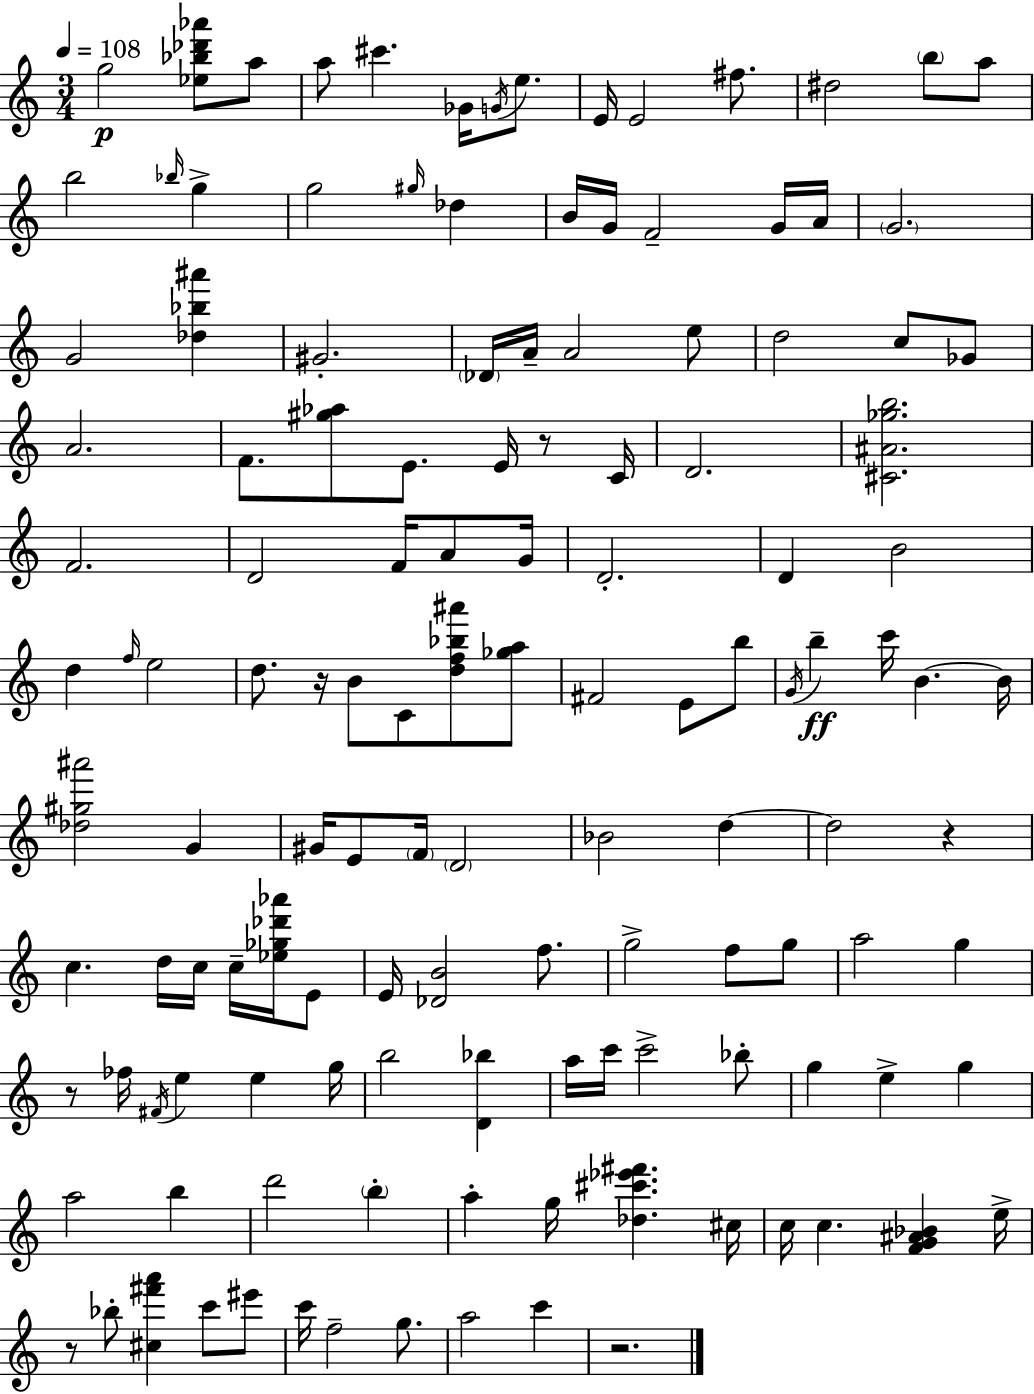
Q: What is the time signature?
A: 3/4